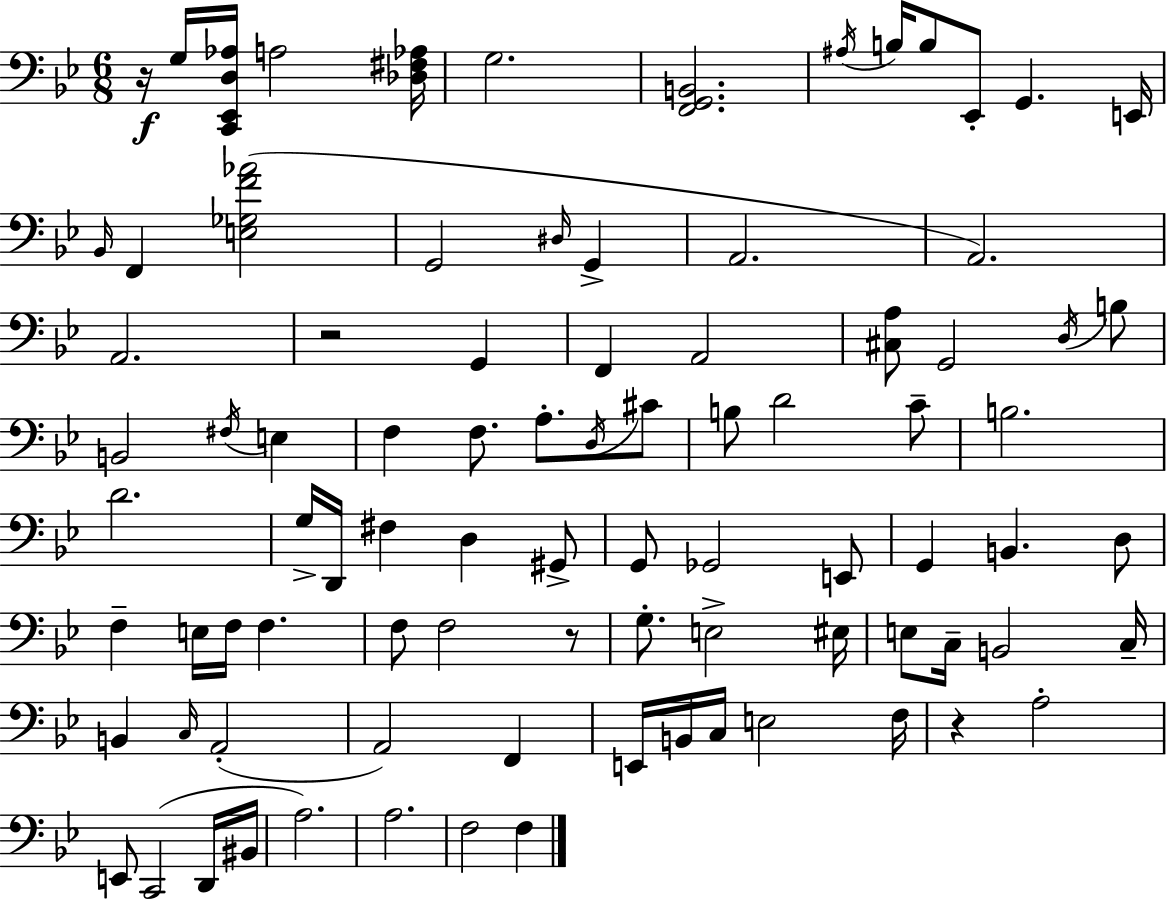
R/s G3/s [C2,Eb2,D3,Ab3]/s A3/h [Db3,F#3,Ab3]/s G3/h. [F2,G2,B2]/h. {A#3/s} B3/s B3/e Eb2/e G2/q. E2/s {Bb2/s} F2/q [E3,Gb3,F4,Ab4]/h G2/h {D#3/s} G2/q A2/h. A2/h. A2/h. R/h G2/q F2/q A2/h [C#3,A3]/e G2/h {D3/s} B3/e B2/h {F#3/s} E3/q F3/q F3/e. A3/e. {D3/s} C#4/e B3/e D4/h C4/e B3/h. D4/h. G3/s D2/s F#3/q D3/q G#2/e G2/e Gb2/h E2/e G2/q B2/q. D3/e F3/q E3/s F3/s F3/q. F3/e F3/h R/e G3/e. E3/h E#3/s E3/e C3/s B2/h C3/s B2/q {C3/s} A2/h A2/h F2/q E2/s B2/s C3/s E3/h F3/s R/q A3/h E2/e C2/h D2/s B#2/s A3/h. A3/h. F3/h F3/q